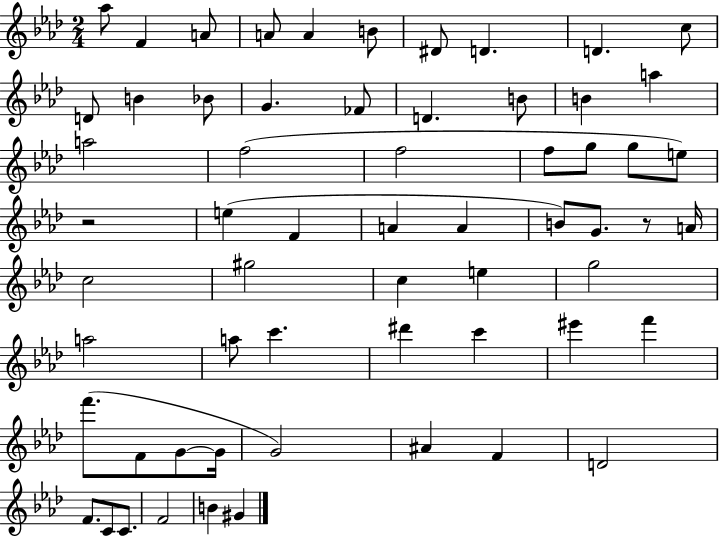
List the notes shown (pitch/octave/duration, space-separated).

Ab5/e F4/q A4/e A4/e A4/q B4/e D#4/e D4/q. D4/q. C5/e D4/e B4/q Bb4/e G4/q. Fb4/e D4/q. B4/e B4/q A5/q A5/h F5/h F5/h F5/e G5/e G5/e E5/e R/h E5/q F4/q A4/q A4/q B4/e G4/e. R/e A4/s C5/h G#5/h C5/q E5/q G5/h A5/h A5/e C6/q. D#6/q C6/q E#6/q F6/q F6/e. F4/e G4/e G4/s G4/h A#4/q F4/q D4/h F4/e. C4/e C4/e. F4/h B4/q G#4/q